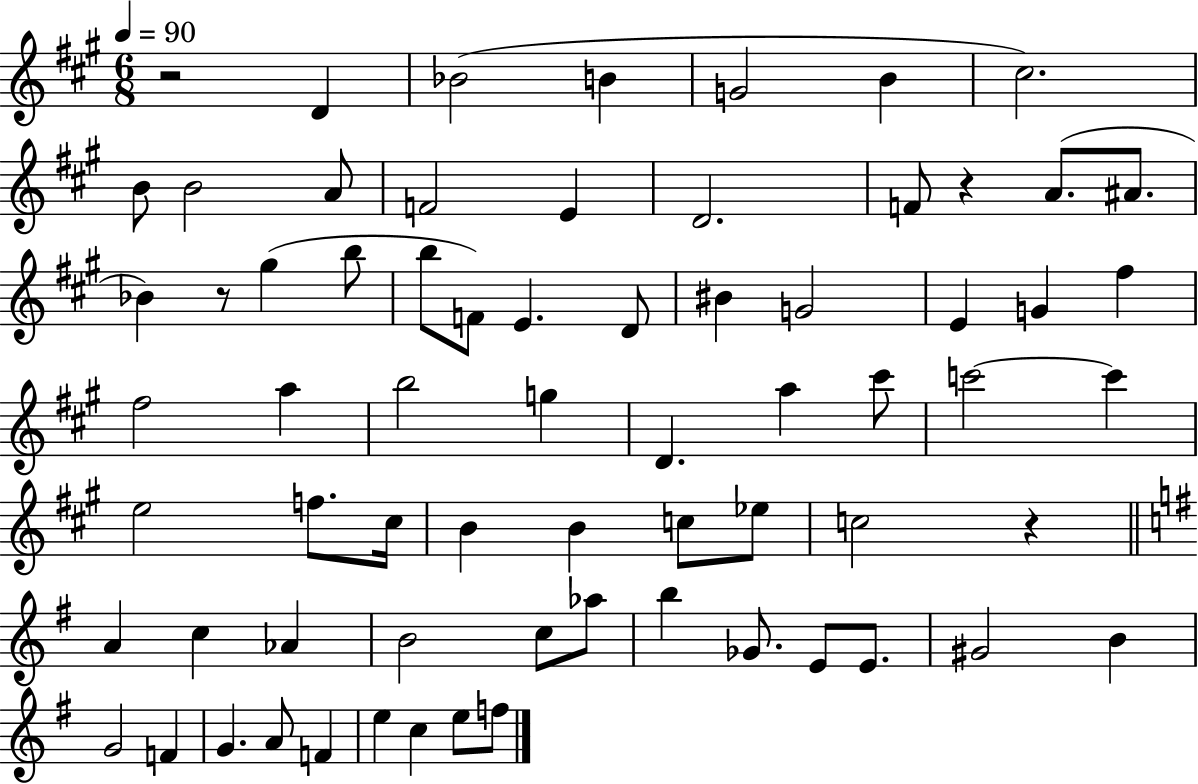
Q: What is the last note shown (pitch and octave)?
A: F5